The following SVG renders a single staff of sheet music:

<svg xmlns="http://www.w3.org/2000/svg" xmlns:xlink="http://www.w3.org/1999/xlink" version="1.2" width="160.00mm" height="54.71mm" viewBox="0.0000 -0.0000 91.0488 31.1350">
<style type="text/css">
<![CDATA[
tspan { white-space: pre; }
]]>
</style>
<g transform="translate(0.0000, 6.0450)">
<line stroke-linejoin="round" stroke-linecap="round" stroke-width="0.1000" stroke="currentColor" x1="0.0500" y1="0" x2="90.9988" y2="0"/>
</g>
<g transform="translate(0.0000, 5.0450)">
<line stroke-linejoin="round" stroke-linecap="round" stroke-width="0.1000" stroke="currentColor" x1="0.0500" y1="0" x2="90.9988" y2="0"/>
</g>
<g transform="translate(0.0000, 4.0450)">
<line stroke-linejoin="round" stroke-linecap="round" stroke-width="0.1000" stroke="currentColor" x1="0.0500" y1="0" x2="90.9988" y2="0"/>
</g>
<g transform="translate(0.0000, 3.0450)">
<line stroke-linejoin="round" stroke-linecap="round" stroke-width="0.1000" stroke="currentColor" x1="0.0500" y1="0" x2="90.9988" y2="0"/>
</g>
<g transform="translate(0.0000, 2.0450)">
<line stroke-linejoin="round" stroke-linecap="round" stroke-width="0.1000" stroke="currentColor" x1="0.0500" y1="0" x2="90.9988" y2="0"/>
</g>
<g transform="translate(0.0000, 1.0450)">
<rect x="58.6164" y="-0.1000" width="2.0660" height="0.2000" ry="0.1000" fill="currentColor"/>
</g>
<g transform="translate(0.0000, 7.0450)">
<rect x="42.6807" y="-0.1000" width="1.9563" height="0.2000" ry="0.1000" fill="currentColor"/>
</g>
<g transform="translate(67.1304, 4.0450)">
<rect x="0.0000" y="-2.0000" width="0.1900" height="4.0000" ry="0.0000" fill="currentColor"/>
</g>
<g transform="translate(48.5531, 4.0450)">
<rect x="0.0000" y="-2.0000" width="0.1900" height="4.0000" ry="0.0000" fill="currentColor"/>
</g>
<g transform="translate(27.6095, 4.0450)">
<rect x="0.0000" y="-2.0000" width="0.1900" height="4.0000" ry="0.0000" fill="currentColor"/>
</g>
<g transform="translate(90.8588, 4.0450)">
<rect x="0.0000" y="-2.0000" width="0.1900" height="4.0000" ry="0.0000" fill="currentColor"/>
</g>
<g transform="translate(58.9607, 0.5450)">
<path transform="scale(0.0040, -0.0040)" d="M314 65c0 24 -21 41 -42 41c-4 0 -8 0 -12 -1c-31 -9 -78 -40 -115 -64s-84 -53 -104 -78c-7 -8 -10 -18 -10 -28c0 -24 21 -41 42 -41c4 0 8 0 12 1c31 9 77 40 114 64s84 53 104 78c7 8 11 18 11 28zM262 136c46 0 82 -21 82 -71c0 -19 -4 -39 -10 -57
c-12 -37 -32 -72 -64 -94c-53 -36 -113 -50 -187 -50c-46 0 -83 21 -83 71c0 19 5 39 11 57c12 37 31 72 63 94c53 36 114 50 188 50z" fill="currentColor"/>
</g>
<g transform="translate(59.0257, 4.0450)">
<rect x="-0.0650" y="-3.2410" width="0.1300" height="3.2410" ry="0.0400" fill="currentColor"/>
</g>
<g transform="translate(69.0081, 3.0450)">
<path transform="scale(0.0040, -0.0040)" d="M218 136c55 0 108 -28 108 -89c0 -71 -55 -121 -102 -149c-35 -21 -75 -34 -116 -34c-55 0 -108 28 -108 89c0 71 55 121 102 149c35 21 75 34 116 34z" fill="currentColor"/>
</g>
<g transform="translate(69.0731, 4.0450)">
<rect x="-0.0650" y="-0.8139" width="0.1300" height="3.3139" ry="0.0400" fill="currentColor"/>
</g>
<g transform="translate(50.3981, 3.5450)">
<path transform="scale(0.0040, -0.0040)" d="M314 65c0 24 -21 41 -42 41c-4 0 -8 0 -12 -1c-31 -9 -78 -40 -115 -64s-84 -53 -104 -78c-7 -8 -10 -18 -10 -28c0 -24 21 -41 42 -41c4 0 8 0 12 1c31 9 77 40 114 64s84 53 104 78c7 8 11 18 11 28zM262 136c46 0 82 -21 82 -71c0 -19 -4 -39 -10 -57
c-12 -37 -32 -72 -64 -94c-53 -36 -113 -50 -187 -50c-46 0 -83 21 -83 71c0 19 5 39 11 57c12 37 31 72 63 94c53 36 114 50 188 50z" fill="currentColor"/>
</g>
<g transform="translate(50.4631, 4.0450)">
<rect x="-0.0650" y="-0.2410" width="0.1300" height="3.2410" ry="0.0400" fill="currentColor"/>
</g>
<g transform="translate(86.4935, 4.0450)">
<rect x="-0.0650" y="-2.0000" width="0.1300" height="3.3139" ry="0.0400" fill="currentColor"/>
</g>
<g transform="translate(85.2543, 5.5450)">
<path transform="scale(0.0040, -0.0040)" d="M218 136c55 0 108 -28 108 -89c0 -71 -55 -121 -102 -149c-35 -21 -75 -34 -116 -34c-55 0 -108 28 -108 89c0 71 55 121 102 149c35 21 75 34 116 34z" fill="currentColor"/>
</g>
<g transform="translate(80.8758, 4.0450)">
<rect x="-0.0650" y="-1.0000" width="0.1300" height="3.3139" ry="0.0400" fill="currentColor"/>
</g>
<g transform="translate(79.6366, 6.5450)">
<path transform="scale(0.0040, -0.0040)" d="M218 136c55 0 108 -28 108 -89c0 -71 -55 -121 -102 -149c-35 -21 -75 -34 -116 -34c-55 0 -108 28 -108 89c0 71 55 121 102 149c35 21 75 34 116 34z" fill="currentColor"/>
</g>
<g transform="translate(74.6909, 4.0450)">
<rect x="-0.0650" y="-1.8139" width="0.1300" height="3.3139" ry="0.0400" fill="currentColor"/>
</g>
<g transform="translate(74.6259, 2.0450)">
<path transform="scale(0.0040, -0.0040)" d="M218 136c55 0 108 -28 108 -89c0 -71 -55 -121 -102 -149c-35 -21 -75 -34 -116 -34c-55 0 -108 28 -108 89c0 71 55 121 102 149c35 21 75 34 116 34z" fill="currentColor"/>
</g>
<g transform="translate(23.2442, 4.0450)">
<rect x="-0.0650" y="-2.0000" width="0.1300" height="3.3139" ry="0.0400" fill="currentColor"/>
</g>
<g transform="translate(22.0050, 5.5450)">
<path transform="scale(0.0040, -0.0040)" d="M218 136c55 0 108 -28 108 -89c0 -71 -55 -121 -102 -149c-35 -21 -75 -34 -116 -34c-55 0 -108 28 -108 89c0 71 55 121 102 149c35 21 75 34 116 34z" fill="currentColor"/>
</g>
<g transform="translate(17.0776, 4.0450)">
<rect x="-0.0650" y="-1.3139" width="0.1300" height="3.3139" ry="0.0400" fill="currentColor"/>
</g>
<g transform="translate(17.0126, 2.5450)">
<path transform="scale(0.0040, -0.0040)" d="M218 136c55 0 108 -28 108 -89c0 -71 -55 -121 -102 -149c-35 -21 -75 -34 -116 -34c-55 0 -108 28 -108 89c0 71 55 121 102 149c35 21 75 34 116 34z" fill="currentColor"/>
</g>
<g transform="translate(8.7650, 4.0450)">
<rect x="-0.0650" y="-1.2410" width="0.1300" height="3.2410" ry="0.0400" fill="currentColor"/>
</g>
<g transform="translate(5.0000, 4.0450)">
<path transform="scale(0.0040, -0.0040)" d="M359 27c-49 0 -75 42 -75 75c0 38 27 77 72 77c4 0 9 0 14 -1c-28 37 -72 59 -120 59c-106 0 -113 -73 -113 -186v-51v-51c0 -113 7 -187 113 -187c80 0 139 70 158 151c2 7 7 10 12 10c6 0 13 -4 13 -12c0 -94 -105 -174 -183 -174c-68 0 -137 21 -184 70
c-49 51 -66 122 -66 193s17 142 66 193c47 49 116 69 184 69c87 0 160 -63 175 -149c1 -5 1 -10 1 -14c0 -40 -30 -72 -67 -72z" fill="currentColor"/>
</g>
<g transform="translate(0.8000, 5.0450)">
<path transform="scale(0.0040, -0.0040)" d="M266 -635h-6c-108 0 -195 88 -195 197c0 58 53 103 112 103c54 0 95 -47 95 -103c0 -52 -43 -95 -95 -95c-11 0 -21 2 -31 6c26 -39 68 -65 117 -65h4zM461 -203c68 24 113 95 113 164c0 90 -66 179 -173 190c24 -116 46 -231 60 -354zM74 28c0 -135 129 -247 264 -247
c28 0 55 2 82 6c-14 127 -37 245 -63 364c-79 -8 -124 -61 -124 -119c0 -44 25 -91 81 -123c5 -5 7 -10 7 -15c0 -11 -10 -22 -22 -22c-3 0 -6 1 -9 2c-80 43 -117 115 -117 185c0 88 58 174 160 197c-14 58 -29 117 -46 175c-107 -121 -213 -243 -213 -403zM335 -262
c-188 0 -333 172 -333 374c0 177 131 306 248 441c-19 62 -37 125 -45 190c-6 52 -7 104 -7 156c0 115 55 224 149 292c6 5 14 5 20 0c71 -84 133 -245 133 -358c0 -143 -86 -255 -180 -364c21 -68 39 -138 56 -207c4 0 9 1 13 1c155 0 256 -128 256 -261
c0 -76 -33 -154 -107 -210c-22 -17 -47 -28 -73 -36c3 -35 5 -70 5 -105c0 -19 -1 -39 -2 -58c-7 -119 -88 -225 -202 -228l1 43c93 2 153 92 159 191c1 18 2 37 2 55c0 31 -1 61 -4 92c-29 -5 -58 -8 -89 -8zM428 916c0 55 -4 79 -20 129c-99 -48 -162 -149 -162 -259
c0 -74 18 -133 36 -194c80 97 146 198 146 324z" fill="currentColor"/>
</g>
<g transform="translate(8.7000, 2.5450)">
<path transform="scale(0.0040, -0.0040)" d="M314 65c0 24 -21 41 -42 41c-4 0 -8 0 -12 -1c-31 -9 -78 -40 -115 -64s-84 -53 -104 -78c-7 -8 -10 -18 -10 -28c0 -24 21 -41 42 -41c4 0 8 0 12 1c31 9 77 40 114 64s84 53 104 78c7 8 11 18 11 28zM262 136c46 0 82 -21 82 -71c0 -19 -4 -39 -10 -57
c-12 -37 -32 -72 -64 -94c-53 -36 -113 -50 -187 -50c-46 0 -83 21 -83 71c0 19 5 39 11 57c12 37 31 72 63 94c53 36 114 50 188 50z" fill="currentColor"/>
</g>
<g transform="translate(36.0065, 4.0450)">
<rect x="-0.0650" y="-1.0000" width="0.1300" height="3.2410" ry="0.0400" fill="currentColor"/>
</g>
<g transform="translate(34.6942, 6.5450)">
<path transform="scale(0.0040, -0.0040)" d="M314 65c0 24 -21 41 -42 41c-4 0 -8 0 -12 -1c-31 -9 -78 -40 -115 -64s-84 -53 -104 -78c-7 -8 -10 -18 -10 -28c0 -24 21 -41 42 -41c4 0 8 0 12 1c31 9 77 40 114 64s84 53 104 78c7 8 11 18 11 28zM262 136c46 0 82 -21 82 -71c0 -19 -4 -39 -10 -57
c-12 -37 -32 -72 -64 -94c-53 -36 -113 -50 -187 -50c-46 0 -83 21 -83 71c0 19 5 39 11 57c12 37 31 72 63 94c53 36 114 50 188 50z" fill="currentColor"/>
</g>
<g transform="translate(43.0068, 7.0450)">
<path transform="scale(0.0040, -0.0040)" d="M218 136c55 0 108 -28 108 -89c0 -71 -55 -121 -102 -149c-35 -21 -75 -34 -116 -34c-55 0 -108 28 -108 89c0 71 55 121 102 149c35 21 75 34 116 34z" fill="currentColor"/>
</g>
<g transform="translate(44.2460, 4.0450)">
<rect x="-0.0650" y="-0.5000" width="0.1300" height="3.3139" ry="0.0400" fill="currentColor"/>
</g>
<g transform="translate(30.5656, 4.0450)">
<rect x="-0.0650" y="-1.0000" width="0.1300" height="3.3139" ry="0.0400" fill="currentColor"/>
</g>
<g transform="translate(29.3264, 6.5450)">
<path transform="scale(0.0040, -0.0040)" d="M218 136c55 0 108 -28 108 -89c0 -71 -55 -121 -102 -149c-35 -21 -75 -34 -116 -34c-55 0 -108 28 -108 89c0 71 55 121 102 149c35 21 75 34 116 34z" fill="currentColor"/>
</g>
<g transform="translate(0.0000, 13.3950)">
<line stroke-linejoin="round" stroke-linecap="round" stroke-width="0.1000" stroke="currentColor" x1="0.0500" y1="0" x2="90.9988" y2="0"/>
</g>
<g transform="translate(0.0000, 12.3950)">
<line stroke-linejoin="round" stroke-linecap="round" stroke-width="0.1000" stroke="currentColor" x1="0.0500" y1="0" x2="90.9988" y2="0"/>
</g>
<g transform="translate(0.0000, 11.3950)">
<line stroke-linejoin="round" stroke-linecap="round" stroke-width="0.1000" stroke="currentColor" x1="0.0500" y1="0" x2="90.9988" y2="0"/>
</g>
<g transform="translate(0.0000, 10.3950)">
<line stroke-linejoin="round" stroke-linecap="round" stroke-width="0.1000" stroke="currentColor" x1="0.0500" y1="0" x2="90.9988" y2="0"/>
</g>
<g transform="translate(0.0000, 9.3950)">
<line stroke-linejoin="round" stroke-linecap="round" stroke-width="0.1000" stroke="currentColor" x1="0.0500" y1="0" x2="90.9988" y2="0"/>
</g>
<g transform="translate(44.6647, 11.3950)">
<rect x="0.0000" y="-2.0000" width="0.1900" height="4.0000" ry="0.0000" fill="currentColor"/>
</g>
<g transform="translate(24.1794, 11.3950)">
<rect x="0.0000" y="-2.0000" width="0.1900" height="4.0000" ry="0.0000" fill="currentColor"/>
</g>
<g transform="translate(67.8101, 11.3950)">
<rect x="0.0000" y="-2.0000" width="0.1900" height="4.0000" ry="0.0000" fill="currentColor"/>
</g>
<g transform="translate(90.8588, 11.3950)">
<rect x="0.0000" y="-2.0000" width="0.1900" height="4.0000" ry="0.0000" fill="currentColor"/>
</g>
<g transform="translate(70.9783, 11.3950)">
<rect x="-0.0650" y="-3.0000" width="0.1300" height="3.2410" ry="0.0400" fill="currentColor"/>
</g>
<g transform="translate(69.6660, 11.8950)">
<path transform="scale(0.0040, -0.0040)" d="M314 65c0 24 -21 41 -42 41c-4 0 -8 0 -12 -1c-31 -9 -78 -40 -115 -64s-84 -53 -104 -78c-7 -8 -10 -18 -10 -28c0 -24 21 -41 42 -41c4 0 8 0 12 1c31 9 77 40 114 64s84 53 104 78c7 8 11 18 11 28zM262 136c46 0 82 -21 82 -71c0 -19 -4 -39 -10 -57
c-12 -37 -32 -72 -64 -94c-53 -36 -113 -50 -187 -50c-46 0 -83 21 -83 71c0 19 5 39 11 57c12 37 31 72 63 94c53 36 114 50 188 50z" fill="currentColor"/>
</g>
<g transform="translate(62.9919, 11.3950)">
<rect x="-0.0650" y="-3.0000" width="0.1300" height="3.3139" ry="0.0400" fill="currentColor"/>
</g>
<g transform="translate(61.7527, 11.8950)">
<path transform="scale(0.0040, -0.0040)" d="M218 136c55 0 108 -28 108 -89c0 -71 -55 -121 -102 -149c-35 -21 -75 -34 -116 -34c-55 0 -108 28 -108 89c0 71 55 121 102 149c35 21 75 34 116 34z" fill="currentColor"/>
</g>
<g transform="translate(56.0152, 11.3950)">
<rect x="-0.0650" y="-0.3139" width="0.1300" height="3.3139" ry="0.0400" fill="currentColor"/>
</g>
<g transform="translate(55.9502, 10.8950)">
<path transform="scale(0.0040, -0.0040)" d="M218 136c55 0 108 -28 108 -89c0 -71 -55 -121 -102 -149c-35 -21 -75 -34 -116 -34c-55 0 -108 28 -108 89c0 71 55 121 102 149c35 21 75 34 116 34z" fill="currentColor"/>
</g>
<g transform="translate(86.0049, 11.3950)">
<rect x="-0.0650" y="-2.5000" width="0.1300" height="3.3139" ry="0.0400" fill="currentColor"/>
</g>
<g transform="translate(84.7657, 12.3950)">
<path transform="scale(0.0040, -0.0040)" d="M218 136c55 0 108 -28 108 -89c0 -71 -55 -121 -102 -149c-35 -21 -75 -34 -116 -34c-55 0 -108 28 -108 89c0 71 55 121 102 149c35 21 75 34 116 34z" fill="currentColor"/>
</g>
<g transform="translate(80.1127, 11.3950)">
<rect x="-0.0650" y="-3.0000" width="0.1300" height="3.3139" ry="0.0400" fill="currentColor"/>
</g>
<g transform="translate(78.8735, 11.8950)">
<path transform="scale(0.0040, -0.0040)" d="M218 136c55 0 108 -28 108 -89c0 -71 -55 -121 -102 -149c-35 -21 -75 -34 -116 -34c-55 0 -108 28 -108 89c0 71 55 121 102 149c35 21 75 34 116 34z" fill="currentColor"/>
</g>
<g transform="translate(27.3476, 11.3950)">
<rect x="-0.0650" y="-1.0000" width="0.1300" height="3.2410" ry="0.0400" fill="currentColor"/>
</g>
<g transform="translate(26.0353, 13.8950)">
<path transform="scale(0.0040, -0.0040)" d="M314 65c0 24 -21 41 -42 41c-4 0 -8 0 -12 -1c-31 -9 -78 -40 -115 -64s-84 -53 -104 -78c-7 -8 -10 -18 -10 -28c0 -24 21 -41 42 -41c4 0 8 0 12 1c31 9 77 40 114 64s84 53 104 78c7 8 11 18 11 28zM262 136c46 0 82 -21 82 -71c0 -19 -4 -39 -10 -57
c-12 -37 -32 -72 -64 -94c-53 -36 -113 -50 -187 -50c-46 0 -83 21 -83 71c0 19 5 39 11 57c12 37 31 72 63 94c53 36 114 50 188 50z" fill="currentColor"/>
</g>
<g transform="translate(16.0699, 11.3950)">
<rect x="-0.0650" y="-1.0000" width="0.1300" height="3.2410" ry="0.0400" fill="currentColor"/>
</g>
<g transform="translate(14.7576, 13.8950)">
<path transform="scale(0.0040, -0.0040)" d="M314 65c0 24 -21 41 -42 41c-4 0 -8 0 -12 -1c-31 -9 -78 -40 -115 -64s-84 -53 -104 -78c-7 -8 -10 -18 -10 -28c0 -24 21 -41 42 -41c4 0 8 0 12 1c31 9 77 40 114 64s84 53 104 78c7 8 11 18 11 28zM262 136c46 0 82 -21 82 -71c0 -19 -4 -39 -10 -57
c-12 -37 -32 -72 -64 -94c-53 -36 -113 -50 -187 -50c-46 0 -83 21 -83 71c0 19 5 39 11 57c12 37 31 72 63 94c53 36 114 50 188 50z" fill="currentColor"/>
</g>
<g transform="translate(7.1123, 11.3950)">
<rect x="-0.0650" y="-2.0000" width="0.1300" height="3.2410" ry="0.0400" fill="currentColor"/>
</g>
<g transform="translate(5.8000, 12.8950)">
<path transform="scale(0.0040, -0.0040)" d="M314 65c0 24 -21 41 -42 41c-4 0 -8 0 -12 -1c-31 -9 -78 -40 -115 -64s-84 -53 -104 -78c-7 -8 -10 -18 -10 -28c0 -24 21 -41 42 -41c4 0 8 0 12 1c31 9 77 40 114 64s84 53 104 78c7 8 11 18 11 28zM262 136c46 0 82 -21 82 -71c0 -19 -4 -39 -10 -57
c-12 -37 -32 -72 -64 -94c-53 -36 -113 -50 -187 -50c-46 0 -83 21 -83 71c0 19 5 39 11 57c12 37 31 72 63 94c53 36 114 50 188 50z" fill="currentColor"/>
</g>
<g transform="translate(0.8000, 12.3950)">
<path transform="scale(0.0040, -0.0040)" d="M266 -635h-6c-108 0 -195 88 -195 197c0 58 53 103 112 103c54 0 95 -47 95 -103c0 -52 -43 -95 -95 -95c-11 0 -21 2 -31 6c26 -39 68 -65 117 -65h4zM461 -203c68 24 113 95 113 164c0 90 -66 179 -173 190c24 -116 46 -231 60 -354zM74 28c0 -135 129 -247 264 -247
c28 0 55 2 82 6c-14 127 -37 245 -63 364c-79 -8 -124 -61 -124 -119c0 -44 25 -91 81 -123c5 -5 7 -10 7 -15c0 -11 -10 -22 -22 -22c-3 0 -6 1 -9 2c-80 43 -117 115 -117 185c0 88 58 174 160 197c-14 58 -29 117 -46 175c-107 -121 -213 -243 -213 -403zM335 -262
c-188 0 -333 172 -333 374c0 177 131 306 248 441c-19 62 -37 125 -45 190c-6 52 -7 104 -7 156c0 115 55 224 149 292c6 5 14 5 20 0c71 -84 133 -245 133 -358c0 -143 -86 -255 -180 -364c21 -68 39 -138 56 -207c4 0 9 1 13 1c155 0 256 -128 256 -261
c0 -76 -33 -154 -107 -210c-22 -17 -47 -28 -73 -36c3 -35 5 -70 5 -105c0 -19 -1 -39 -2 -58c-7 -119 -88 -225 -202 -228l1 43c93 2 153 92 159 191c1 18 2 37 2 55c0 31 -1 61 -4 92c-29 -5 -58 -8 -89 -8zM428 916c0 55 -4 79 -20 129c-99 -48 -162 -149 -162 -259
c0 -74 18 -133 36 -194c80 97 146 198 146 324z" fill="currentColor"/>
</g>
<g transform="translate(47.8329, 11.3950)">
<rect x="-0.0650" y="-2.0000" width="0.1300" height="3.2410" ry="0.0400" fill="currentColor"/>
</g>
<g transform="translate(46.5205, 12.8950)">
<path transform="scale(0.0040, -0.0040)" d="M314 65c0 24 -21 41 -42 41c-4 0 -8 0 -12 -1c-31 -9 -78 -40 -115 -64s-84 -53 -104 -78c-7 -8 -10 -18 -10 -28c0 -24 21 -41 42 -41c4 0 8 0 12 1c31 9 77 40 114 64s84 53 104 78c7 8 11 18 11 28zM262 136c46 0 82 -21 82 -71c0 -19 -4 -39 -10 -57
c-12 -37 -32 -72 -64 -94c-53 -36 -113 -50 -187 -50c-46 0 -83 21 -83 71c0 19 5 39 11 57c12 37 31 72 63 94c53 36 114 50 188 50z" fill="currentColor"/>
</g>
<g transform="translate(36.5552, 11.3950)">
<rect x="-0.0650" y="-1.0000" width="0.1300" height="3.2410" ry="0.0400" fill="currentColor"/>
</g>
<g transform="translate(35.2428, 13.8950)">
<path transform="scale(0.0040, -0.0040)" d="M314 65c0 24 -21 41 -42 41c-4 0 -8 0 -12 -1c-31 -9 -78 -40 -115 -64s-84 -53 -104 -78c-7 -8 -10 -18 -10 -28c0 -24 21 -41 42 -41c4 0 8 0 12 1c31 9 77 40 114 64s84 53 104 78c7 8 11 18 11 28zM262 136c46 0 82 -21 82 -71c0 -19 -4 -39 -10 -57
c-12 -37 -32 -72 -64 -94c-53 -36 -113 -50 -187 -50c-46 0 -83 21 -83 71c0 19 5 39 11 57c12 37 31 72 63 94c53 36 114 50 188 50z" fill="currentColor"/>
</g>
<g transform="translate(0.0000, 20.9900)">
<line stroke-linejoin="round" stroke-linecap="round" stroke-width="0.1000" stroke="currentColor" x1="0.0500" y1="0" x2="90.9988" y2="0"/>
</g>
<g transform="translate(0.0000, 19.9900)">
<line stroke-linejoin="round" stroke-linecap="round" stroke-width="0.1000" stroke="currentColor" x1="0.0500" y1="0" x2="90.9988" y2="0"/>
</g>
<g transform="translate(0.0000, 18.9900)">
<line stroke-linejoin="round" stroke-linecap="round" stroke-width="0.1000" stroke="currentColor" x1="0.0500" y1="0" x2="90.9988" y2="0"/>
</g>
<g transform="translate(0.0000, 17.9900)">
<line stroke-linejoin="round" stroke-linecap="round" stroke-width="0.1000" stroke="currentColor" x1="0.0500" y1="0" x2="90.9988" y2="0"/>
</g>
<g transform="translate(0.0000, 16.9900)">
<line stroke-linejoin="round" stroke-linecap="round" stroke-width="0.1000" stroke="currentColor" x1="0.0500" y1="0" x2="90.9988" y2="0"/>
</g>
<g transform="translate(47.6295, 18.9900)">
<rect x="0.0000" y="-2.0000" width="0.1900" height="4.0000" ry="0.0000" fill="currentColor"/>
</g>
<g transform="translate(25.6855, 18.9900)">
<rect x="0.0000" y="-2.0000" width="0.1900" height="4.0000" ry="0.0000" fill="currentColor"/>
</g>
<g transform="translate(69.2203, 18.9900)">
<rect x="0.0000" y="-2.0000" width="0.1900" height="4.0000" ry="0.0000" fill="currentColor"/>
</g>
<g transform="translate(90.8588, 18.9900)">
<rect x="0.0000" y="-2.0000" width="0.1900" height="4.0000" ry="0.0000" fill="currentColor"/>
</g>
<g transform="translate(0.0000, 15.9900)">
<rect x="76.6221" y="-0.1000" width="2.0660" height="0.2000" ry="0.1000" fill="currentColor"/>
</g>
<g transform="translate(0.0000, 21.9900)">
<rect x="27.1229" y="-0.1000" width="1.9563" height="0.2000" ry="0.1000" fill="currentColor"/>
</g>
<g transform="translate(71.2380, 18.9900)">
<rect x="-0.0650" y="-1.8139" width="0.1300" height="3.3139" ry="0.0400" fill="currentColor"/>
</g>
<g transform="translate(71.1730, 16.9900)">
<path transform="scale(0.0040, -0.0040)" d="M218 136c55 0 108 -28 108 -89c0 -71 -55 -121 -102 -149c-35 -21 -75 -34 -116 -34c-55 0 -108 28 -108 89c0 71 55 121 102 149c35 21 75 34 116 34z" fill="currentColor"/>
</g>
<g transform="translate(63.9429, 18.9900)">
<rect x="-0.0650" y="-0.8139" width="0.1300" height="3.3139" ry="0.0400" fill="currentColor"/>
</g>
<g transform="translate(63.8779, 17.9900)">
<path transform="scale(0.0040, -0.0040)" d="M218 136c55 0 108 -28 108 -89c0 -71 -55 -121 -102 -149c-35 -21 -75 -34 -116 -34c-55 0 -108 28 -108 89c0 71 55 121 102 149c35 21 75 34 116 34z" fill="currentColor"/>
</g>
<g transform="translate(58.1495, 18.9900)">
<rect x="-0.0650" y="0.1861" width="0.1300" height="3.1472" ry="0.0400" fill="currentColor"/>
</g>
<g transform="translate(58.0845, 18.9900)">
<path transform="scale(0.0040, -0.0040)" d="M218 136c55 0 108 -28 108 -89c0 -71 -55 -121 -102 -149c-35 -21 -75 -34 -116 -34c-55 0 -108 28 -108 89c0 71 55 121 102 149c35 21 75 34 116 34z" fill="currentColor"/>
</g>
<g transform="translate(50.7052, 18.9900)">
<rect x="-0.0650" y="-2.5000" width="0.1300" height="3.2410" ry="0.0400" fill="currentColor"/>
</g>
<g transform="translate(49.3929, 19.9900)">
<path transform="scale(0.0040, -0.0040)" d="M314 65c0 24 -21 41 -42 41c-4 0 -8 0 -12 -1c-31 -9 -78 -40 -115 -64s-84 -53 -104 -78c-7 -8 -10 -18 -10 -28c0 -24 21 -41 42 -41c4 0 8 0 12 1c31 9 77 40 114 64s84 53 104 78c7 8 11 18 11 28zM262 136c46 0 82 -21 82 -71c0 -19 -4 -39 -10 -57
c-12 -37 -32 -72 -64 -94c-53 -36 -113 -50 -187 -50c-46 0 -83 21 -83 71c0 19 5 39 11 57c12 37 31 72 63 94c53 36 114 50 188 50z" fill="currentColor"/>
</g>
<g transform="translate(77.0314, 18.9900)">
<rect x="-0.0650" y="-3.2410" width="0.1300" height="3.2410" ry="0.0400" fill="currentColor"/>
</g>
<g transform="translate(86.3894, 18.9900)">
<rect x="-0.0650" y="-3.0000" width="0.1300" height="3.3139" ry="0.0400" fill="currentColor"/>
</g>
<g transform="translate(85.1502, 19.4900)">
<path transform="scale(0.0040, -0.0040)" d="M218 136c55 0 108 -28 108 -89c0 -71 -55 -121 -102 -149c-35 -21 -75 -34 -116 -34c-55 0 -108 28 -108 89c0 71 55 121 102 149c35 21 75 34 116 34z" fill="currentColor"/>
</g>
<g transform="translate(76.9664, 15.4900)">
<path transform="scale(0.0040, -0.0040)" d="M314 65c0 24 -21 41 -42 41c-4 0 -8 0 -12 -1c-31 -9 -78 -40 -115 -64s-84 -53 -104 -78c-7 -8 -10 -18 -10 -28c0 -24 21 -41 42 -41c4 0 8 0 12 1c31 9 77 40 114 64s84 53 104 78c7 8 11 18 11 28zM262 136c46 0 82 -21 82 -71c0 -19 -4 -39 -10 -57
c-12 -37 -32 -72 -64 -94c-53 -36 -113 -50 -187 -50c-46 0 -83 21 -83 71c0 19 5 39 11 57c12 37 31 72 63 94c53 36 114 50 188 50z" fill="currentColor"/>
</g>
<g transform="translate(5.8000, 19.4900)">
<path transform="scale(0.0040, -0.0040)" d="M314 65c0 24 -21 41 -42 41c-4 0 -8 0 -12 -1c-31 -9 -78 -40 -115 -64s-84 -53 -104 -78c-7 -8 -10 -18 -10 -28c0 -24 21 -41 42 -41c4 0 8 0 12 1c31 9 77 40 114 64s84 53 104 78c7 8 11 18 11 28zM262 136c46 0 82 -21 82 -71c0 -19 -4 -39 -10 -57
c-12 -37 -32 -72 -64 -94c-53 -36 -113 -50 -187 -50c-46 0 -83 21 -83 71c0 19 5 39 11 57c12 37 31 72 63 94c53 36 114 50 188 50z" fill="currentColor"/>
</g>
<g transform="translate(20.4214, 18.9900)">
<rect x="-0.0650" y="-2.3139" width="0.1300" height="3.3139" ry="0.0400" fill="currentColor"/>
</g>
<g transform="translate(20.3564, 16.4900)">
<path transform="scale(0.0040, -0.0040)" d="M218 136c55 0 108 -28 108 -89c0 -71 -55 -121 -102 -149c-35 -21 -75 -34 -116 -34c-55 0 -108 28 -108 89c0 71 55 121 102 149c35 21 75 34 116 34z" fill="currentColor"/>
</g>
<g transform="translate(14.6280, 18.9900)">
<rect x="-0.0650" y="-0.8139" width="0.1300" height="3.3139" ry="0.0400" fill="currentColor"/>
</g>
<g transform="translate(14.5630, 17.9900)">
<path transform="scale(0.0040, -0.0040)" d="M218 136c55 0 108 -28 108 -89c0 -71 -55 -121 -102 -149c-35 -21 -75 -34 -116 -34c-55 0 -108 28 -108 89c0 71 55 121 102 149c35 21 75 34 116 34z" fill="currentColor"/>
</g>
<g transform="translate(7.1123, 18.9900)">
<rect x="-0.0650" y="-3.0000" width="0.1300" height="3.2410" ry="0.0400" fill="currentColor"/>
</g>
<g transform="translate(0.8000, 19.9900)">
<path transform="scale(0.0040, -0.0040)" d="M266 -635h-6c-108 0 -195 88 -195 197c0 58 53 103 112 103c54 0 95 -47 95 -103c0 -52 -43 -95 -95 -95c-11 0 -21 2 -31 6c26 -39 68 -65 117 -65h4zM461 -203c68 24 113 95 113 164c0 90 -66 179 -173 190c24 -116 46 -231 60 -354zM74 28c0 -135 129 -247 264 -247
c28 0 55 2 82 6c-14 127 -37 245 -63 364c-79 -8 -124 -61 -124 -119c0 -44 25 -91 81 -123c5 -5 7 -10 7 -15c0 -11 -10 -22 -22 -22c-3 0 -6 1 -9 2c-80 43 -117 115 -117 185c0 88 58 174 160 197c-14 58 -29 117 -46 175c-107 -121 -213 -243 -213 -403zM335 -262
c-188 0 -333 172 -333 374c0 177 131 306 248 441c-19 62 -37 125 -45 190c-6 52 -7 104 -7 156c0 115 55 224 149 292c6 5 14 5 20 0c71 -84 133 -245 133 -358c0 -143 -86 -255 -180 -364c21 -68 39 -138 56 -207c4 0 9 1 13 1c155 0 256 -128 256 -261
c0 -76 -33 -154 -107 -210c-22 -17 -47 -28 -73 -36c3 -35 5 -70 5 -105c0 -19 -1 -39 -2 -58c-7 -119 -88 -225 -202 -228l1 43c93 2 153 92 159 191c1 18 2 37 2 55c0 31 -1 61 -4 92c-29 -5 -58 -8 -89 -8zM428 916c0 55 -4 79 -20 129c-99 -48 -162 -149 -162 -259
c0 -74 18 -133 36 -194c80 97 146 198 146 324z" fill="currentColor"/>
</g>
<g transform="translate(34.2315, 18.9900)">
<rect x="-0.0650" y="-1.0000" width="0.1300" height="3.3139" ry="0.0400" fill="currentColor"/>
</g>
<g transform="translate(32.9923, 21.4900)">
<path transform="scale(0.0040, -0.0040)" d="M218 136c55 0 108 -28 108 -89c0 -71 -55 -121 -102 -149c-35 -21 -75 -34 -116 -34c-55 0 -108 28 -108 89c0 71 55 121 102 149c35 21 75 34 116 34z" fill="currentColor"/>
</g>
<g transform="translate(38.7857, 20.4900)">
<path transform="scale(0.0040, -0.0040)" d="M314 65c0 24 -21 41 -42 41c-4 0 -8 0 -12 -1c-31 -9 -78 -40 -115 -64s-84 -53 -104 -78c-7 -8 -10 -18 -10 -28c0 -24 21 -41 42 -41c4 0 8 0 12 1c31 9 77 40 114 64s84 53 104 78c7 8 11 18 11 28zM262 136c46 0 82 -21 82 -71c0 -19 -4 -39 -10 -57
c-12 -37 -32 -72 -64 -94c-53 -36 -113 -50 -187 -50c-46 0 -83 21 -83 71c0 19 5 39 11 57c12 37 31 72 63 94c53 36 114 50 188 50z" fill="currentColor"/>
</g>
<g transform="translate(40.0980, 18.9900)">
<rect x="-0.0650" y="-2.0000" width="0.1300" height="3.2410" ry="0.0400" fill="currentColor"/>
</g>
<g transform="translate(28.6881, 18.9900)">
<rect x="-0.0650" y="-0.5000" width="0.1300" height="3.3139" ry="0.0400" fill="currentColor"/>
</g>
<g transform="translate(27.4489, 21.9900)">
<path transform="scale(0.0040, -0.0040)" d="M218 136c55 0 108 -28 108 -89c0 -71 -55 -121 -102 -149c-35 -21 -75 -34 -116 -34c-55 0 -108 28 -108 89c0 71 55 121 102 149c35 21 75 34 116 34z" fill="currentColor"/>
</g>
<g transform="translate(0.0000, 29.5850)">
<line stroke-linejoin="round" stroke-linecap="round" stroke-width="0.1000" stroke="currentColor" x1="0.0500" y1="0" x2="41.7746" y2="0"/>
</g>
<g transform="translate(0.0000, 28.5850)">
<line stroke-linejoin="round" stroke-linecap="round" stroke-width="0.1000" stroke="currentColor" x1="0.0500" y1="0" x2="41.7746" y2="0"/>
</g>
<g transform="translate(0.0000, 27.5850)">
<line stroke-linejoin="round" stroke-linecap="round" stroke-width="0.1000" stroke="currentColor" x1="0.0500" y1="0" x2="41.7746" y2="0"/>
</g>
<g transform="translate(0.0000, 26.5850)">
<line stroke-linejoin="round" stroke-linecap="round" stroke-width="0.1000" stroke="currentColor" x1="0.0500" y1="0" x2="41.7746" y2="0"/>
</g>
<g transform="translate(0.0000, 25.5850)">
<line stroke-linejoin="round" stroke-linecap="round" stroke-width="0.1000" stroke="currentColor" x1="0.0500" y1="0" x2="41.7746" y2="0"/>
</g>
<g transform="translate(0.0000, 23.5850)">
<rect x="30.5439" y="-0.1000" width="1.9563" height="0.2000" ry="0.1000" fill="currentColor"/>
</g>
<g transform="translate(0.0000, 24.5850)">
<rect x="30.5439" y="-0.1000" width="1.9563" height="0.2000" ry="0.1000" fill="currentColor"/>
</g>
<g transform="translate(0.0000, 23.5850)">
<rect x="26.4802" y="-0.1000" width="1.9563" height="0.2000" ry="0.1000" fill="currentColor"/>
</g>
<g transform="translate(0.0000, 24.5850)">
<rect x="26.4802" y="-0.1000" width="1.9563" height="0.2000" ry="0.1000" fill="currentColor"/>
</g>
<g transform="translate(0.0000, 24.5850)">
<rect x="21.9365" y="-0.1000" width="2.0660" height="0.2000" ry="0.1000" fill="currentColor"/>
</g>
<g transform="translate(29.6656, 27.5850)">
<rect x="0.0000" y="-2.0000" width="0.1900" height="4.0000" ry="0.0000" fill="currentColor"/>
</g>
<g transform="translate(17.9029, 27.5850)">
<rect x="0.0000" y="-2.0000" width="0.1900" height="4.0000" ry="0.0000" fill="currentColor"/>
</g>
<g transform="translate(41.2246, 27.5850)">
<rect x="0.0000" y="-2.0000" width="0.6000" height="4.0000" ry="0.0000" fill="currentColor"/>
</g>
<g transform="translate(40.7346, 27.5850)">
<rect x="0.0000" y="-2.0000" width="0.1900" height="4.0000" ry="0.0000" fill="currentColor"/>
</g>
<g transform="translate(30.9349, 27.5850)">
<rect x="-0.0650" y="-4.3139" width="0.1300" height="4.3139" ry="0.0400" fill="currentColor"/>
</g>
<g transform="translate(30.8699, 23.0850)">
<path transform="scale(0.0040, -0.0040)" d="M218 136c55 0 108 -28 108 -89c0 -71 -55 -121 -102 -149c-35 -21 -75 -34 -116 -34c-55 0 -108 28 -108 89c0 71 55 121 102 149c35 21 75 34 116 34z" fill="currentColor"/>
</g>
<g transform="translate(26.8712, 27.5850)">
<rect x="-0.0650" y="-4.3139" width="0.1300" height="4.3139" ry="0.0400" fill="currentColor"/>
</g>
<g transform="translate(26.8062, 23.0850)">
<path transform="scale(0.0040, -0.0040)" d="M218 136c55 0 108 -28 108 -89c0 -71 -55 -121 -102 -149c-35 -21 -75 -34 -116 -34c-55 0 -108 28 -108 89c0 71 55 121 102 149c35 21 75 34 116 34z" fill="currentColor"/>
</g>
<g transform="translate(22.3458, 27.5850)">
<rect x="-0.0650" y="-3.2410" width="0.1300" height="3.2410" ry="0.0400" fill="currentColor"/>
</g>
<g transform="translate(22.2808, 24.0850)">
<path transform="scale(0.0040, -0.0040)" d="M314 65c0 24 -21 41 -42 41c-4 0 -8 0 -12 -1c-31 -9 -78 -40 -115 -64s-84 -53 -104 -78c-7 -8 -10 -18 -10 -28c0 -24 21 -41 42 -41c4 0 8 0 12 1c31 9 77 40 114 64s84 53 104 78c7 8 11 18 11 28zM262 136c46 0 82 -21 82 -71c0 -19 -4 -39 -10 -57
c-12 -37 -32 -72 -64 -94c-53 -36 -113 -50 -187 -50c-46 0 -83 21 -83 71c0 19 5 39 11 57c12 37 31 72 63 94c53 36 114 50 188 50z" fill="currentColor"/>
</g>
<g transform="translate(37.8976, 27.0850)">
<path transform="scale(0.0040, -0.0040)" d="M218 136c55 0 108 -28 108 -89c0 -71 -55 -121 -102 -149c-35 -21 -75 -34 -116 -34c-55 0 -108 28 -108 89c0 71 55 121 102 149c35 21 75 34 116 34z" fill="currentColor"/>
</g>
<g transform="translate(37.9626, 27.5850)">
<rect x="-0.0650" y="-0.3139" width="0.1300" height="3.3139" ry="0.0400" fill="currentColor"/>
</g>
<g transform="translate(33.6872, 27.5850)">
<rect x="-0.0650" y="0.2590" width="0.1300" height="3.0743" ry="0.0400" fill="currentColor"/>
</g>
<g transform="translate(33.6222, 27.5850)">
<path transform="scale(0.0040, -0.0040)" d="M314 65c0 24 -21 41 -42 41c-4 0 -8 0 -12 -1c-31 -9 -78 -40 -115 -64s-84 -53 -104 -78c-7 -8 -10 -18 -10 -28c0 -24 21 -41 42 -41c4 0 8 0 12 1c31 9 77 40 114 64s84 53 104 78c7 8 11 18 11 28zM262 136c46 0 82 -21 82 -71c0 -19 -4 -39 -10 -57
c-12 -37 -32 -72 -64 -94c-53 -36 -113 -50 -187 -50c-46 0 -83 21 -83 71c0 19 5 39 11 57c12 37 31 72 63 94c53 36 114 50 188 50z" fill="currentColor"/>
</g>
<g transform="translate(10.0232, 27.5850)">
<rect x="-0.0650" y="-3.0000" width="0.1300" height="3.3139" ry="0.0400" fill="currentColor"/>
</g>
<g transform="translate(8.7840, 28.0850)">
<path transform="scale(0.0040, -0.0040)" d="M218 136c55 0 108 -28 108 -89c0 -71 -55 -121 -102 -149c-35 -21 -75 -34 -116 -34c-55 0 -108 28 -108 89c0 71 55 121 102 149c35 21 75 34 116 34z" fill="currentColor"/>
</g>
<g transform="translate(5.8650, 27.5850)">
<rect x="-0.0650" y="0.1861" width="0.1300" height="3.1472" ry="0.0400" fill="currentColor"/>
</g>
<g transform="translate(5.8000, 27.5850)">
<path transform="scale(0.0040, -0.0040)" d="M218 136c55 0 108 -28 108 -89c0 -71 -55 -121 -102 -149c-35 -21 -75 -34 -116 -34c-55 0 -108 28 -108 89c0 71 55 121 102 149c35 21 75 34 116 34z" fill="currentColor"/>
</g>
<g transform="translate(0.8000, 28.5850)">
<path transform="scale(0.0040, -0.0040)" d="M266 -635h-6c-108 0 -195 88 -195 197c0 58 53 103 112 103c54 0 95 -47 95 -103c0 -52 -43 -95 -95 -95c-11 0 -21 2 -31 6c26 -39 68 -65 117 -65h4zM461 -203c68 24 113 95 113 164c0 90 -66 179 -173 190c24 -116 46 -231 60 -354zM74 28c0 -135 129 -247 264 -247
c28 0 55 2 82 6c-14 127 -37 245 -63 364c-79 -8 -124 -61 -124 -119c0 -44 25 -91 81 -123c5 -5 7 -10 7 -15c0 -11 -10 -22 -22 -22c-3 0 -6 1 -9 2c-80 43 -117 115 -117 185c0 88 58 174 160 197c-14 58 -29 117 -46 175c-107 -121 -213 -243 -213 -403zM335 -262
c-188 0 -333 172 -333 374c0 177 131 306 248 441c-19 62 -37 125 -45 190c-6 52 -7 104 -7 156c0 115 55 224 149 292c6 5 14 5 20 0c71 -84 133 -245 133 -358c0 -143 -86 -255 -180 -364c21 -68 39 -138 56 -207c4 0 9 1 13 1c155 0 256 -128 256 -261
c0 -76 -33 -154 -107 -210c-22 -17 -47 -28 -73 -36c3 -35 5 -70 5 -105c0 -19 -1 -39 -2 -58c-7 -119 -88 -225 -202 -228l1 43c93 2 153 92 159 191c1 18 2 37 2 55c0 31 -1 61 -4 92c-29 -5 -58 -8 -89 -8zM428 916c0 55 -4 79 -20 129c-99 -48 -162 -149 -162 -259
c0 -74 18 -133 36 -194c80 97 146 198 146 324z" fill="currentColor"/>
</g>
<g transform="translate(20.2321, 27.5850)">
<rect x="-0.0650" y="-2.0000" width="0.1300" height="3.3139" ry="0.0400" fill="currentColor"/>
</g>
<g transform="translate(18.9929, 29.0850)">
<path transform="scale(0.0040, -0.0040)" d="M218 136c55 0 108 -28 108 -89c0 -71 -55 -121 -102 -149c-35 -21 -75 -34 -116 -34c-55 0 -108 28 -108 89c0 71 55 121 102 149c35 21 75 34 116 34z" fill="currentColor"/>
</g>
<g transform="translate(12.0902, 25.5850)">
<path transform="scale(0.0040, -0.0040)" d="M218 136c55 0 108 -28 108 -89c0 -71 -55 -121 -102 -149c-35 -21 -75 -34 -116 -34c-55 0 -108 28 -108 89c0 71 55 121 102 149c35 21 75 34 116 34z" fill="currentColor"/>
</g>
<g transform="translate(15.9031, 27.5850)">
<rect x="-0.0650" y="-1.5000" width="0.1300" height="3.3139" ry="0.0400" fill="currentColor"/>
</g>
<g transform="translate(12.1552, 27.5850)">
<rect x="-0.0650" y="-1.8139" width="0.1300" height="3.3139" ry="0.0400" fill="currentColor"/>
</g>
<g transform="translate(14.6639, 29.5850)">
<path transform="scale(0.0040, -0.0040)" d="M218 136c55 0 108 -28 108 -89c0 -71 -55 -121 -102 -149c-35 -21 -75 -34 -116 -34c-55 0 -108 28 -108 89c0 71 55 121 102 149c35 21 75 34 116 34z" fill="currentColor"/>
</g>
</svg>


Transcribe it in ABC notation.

X:1
T:
M:C
L:1/8
K:C
e4 e2 F2 | D2 D4 C2 | c4 b4 | d2 f2 D2 F2 |
F4 D4 | D4 D4 | F4 c2 A2 | A4 A2 G2 |
A4 d2 g2 | C2 D2 F4 | G4 B2 d2 | f2 b4 A2 |
B2 A2 f2 E2 | F2 b4 d'2 | d'2 B4 c2 |]